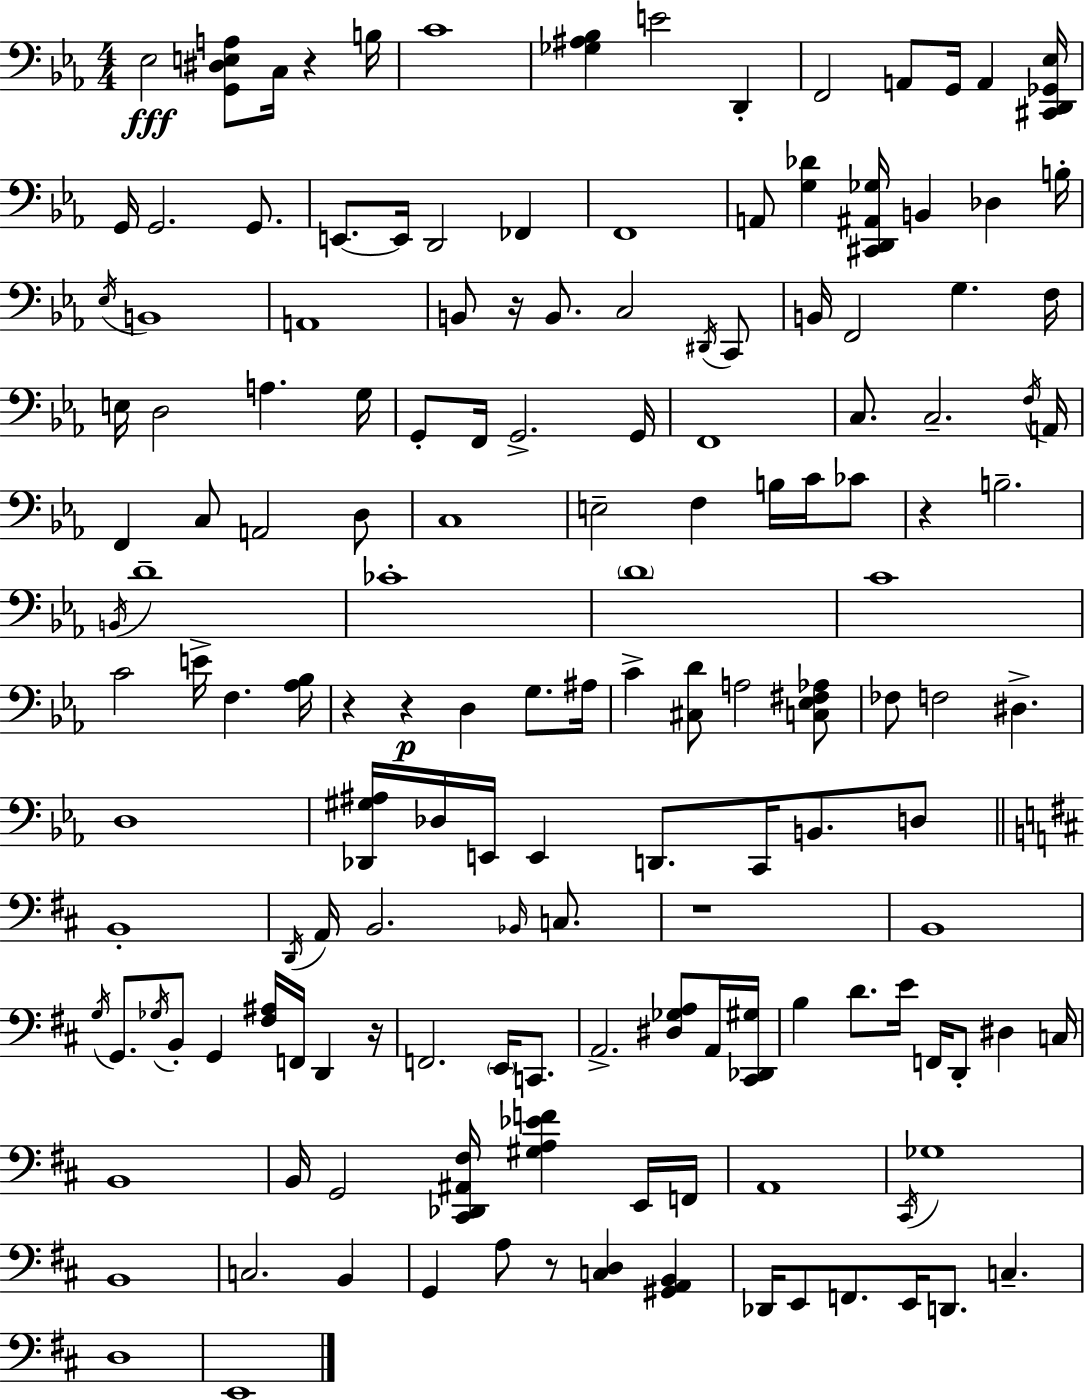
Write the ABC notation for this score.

X:1
T:
M:4/4
L:1/8
K:Eb clef=bass
!fff!E,4 [G,,^D,=E,=A,] C,/2 z2 =B,/2 | C8 | [_G,^A,B,]2 =E4 .D,,2 | F,,4 =A,, G,,/2 =A,,2 [^C,,D,,_G,,E,]/2 |
G,,/2 G,,6 G,,3/2 | =E,,3/2- =E,,/2 D,,4 _F,,2 | F,,8 | =A,, [G,_D]2 [^C,,=D,,^A,,_G,]/2 =B,,2 _D,2 .=B,/2 |
{/E,/2} =B,,8 | =A,,8 | =B,, z/2 =B,,3/2 C,4 {/^D,,/2} C,, | =B,,/2 F,,4 G,3 F,/2 |
=E,/2 D,4 =A,3 G,/2 | .G,, F,,/2 !accent!G,,6 G,,/2 | F,,8 | C,3/2 !tenuto!C,6 {/F,/2} =A,,/2 |
F,,2 C, =A,,4 D, | C,8 | !tenuto!=E,4 F,2 =B,/2 C/2 _C | z2 !tenuto!=B,6 |
{/=B,,/2} !tenuto!D8 | ._C8 | D8 | C8 |
C4 !accent!=E/2 F,3 [A,B,]/2 | z2 !p!z2 D,2 G,3/2 ^A,/2 | !accent!C2 [^C,D] =A,4 [=C,E,^F,_A,] | _F, =F,4 !accent!^D,3 |
D,8 | [_D,,^G,^A,]/2 _D,/2 =E,,/2 =E,,2 =D,,3/2 C,,/2 =B,,3/2 =D, ||
K:Bm clef=bass
.B,,8 | {/D,,/2} A,,/2 B,,6 {_B,,/2} =C,3/2 | z8 | B,,8 |
{/G,/2} G,,3/2 {/_G,/2} .B,, =G,,2 [F,^A,]/2 =F,,/2 D,,2 z/2 | =F,,6 E,,/2 =C,,3/2 | !accent!A,,6 [^D,_G,A,] A,,/2 [C,,_D,,^G,]/2 | B,2 D3/2 E/2 =F,,/2 .D,, ^D,2 =C,/2 |
B,,8 | B,,/2 G,,4 [C,,_D,,^A,,F,]/2 [^G,=A,_E=F]2 =E,,/2 =F,,/2 | A,,8 | {/C,,/2} _G,8 |
B,,8 | =C,6 B,,2 | G,,2 A, z [=C,D,]2 [^G,,A,,B,,]2 | _D,,/2 E,, =F,,3/2 E,,/2 =D,,3/2 !tenuto!=C,3 |
D,8 | E,,8 |]